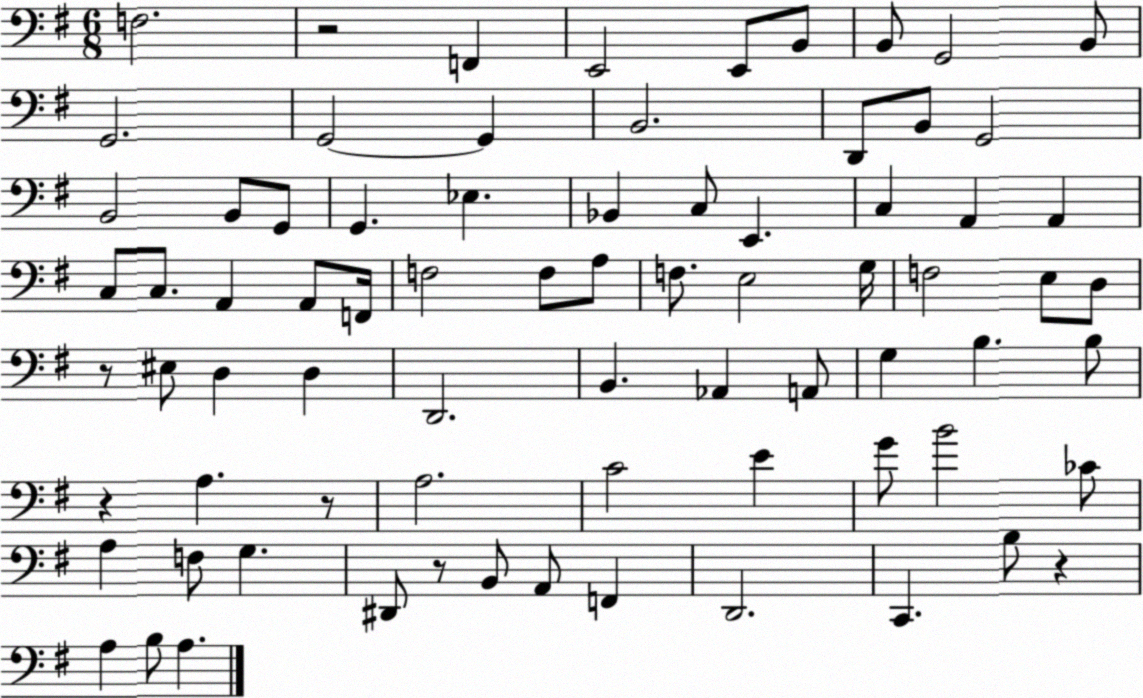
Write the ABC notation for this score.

X:1
T:
M:6/8
L:1/8
K:G clef=bass
=F,6 | z4 =F,,2 | E,,4 E,, B,, | B,, G,,4 B,, |
G,,6 | G,,4- G,,2 | B,,6 | D,, B,, G,,4 |
B,,4 B,, G,, | G,,3 _E,3 | _B,,2 C, E,,3 | C,2 A,,2 A,,2 |
C, C,3/2 A,,2 A,, =F,,/2 | =F,4 =F, A, | =F,3/2 E,4 G,/2 | =F,4 E, D, |
z ^E, D,2 D,2 | D,,6 | B,,3 _A,,2 =A,, | G,2 B,3 B, |
z2 A,3 z | A,6 | C4 E2 | G B4 _C |
A,2 =F, G,3 | ^D,, z B,, A,, =F,,2 | D,,6 | C,,3 B, z2 |
A,2 B, A,3 |]